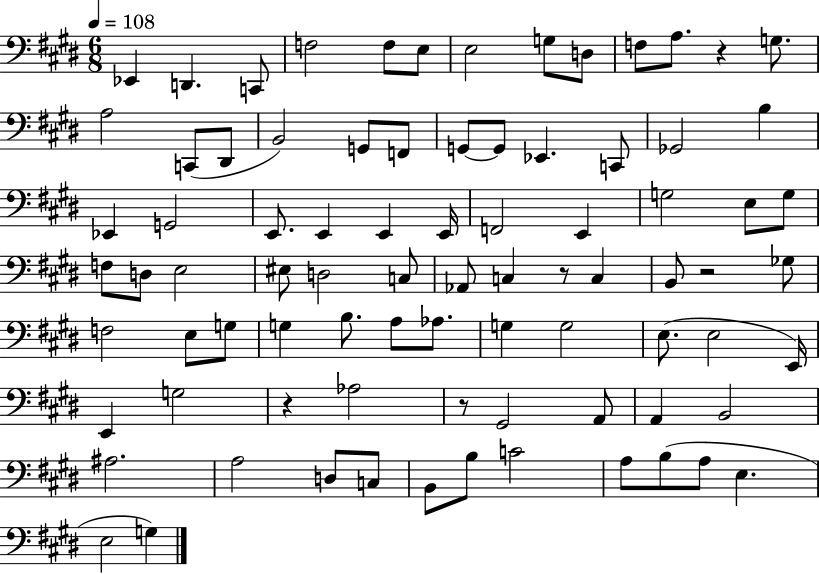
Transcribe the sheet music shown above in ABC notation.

X:1
T:
M:6/8
L:1/8
Q:1/4=108
K:E clef=bass
_E,,2 =D,,3 =C,, | =F,4 =F, E, | E,4 =G, =D, | =F, A,3/2 z2 =G,3/2 |
A,4 (=C,, D,, | B,,4) =G,, =F,, | =G,,- =G,, _E,,3 =C,, | _G,,4 B,2 |
_E,,2 =G,,4 | E,,3/2 E,,2 E,,2 E,,/2 | =F,,4 E,,2 | =G,4 E, =G, |
=F, =D, E,4 | ^E, =D,4 =C, | _A,, =C,2 z =C,2 | B,, z4 _G, |
=F,4 E, =G, | =G,2 B,3/2 A, _A,3/2 | =G,2 =G,4 | (E,3/2 E,4 E,,/2) |
E,,2 =G,4 | z2 _A,4 | z G,,4 A,, | A,,2 B,,4 |
^A,6 | A,4 =D, =C, | B,, B, =C4 | A, (B, A, E,3 |
E,4 =G,2) |]